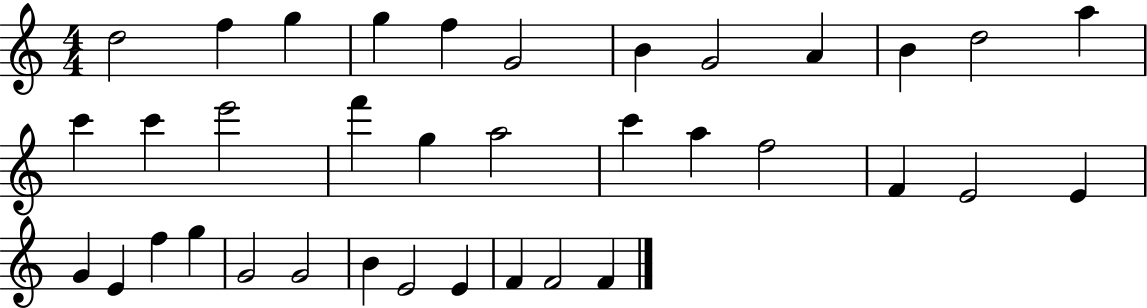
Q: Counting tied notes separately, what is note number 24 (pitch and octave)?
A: E4